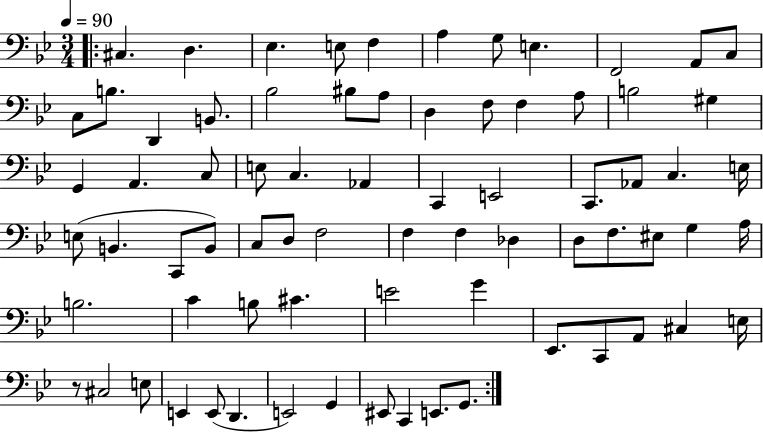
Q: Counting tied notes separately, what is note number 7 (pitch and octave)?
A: G3